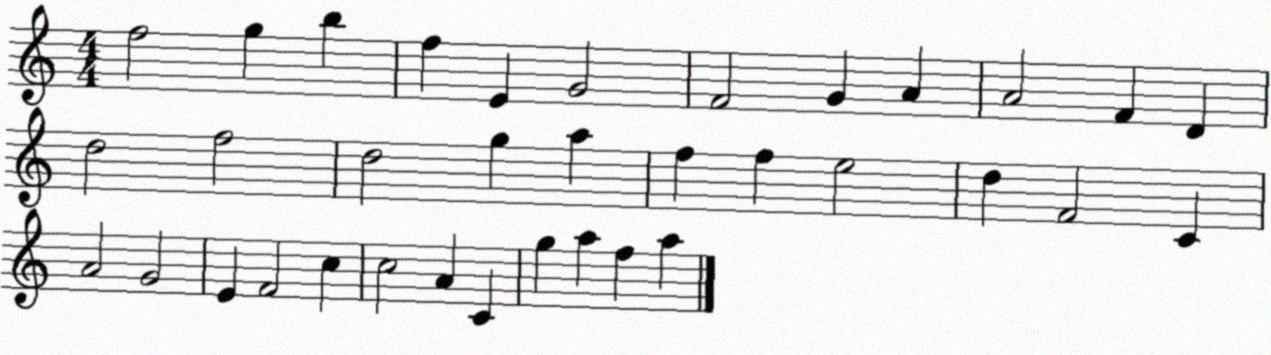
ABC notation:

X:1
T:
M:4/4
L:1/8
K:C
f4 g2 b2 | f2 E2 G4 | F4 G2 A2 | A4 F2 D2 |
d4 f4 | d4 g2 a2 | f2 f2 e4 | d2 F4 C2 |
A4 G4 | E2 F4 c2 | c4 A2 C2 | g2 a2 f2 a2 |]